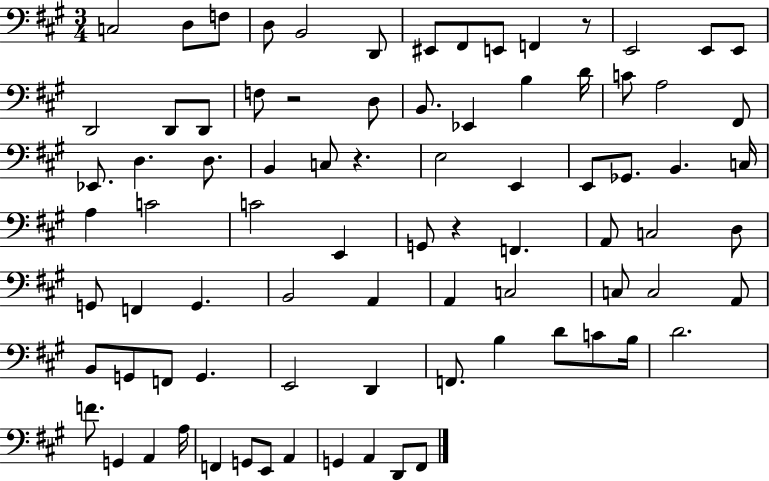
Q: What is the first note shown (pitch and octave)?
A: C3